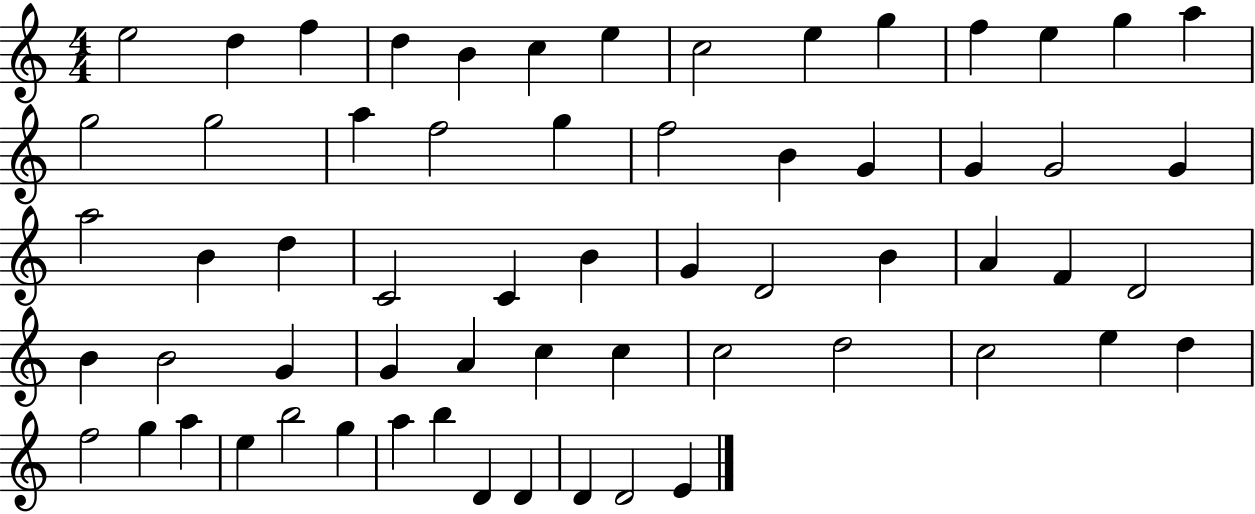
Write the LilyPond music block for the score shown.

{
  \clef treble
  \numericTimeSignature
  \time 4/4
  \key c \major
  e''2 d''4 f''4 | d''4 b'4 c''4 e''4 | c''2 e''4 g''4 | f''4 e''4 g''4 a''4 | \break g''2 g''2 | a''4 f''2 g''4 | f''2 b'4 g'4 | g'4 g'2 g'4 | \break a''2 b'4 d''4 | c'2 c'4 b'4 | g'4 d'2 b'4 | a'4 f'4 d'2 | \break b'4 b'2 g'4 | g'4 a'4 c''4 c''4 | c''2 d''2 | c''2 e''4 d''4 | \break f''2 g''4 a''4 | e''4 b''2 g''4 | a''4 b''4 d'4 d'4 | d'4 d'2 e'4 | \break \bar "|."
}